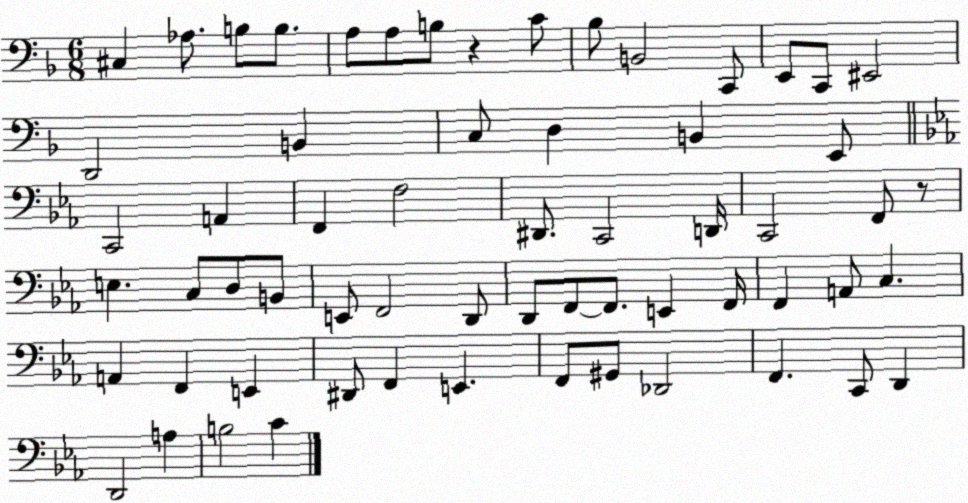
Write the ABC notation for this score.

X:1
T:
M:6/8
L:1/8
K:F clef=bass
^C,2 _A,3/2 =B, =B,3/2 | A, A, =B, z2 C | B, =B,,4 C,, | E,, C,, ^E,,4 |
D,,4 =B,,2 | C, D,2 =B,,2 E,, ||
K:Cm clef=bass
C,,4 =A,,2 | F,,2 F,4 | ^D,,3/2 C,,4 =D,,/2 | C,,4 F,, z |
=E,3 C, D, =B,, | =E,, F,,4 D,, | D,, F,,- F,,3/2 =E,,2 F,,/2 | F,,2 =A,, C,3 |
=A,,2 F,,2 =E,,2 | ^D,, F,,2 =E,,3 | F,, ^G,, _D,,4 | F,,3 C,, D,,2 |
D,,4 =A,2 | =B,4 C2 |]